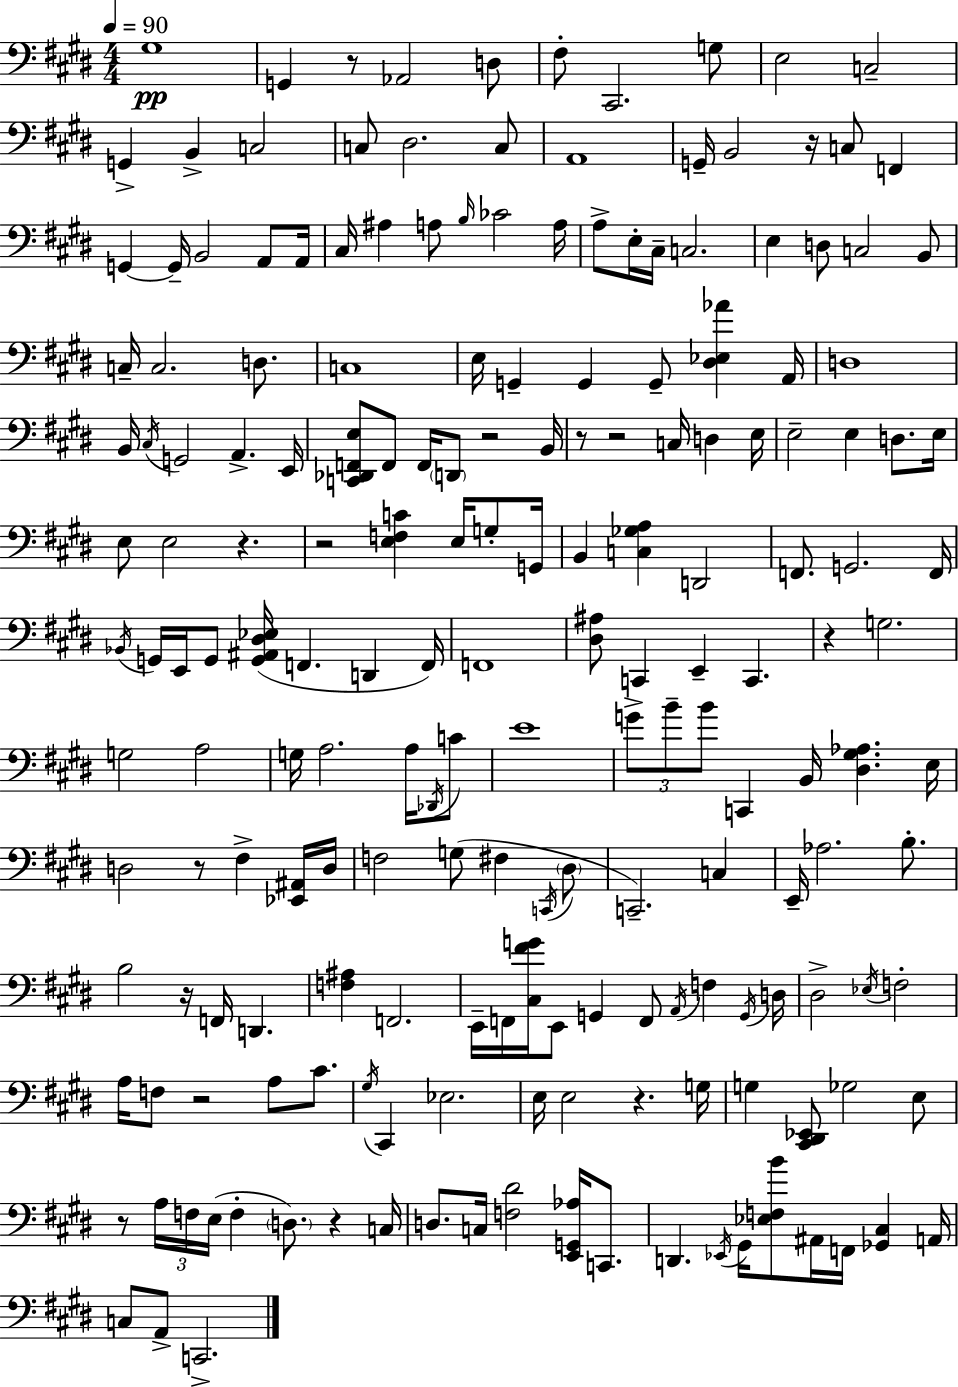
G#3/w G2/q R/e Ab2/h D3/e F#3/e C#2/h. G3/e E3/h C3/h G2/q B2/q C3/h C3/e D#3/h. C3/e A2/w G2/s B2/h R/s C3/e F2/q G2/q G2/s B2/h A2/e A2/s C#3/s A#3/q A3/e {B3/s} Cb4/h A3/s A3/e E3/s C#3/s C3/h. E3/q D3/e C3/h B2/e C3/s C3/h. D3/e. C3/w E3/s G2/q G2/q G2/e [D#3,Eb3,Ab4]/q A2/s D3/w B2/s {C#3/s} G2/h A2/q. E2/s [C2,Db2,F2,E3]/e F2/e F2/s D2/e R/h B2/s R/e R/h C3/s D3/q E3/s E3/h E3/q D3/e. E3/s E3/e E3/h R/q. R/h [E3,F3,C4]/q E3/s G3/e G2/s B2/q [C3,Gb3,A3]/q D2/h F2/e. G2/h. F2/s {Bb2/s} G2/s E2/s G2/e [G2,A#2,D#3,Eb3]/s F2/q. D2/q F2/s F2/w [D#3,A#3]/e C2/q E2/q C2/q. R/q G3/h. G3/h A3/h G3/s A3/h. A3/s {Db2/s} C4/e E4/w 3(G4/e B4/e B4/e) C2/q B2/s [D#3,G#3,Ab3]/q. E3/s D3/h R/e F#3/q [Eb2,A#2]/s D3/s F3/h G3/e F#3/q {C2/s} D#3/e C2/h. C3/q E2/s Ab3/h. B3/e. B3/h R/s F2/s D2/q. [F3,A#3]/q F2/h. E2/s F2/s [C#3,F#4,G4]/s E2/e G2/q F2/e {A2/s} F3/q {G2/s} D3/s D#3/h {Eb3/s} F3/h A3/s F3/e R/h A3/e C#4/e. {G#3/s} C#2/q Eb3/h. E3/s E3/h R/q. G3/s G3/q [C#2,D#2,Eb2]/e Gb3/h E3/e R/e 3(A3/s F3/s E3/s) F3/q D3/e. R/q C3/s D3/e. C3/s [F3,D#4]/h [E2,G2,Ab3]/s C2/e. D2/q. {Eb2/s} G#2/s [Eb3,F3,B4]/e A#2/s F2/s [Gb2,C#3]/q A2/s C3/e A2/e C2/h.